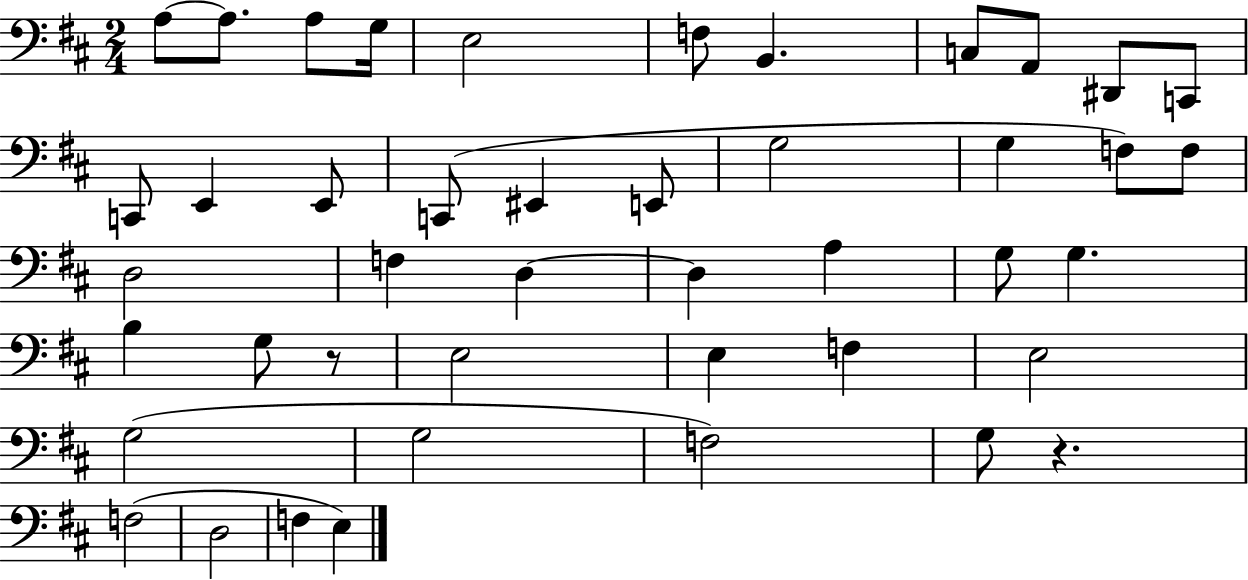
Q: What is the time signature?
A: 2/4